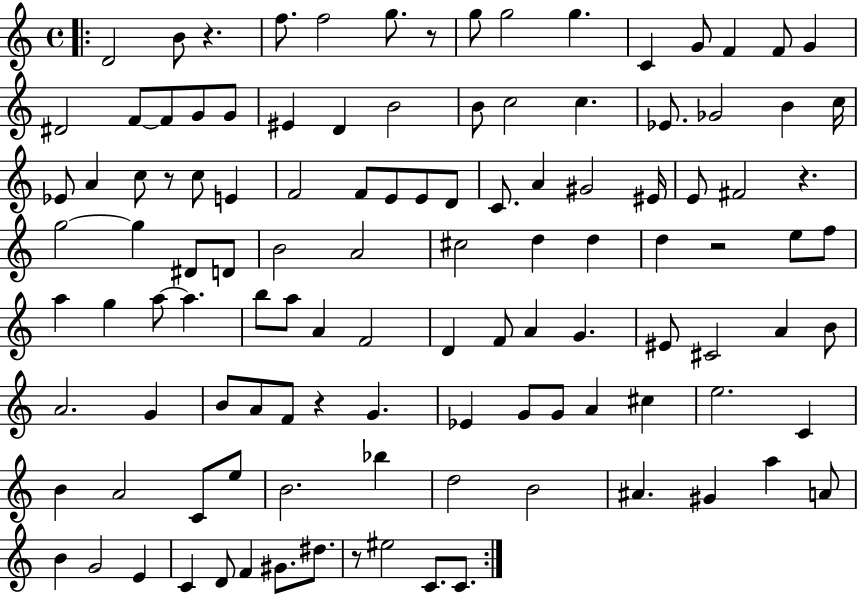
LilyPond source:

{
  \clef treble
  \time 4/4
  \defaultTimeSignature
  \key c \major
  \repeat volta 2 { \bar ".|:" d'2 b'8 r4. | f''8. f''2 g''8. r8 | g''8 g''2 g''4. | c'4 g'8 f'4 f'8 g'4 | \break dis'2 f'8~ f'8 g'8 g'8 | eis'4 d'4 b'2 | b'8 c''2 c''4. | ees'8. ges'2 b'4 c''16 | \break ees'8 a'4 c''8 r8 c''8 e'4 | f'2 f'8 e'8 e'8 d'8 | c'8. a'4 gis'2 eis'16 | e'8 fis'2 r4. | \break g''2~ g''4 dis'8 d'8 | b'2 a'2 | cis''2 d''4 d''4 | d''4 r2 e''8 f''8 | \break a''4 g''4 a''8~ a''4. | b''8 a''8 a'4 f'2 | d'4 f'8 a'4 g'4. | eis'8 cis'2 a'4 b'8 | \break a'2. g'4 | b'8 a'8 f'8 r4 g'4. | ees'4 g'8 g'8 a'4 cis''4 | e''2. c'4 | \break b'4 a'2 c'8 e''8 | b'2. bes''4 | d''2 b'2 | ais'4. gis'4 a''4 a'8 | \break b'4 g'2 e'4 | c'4 d'8 f'4 gis'8. dis''8. | r8 eis''2 c'8. c'8. | }
}